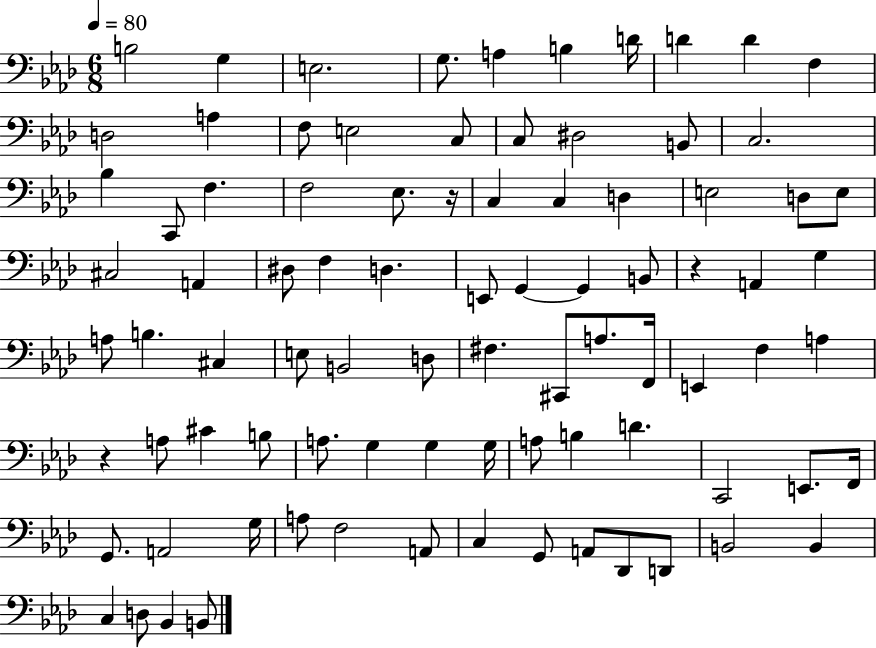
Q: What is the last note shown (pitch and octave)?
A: B2